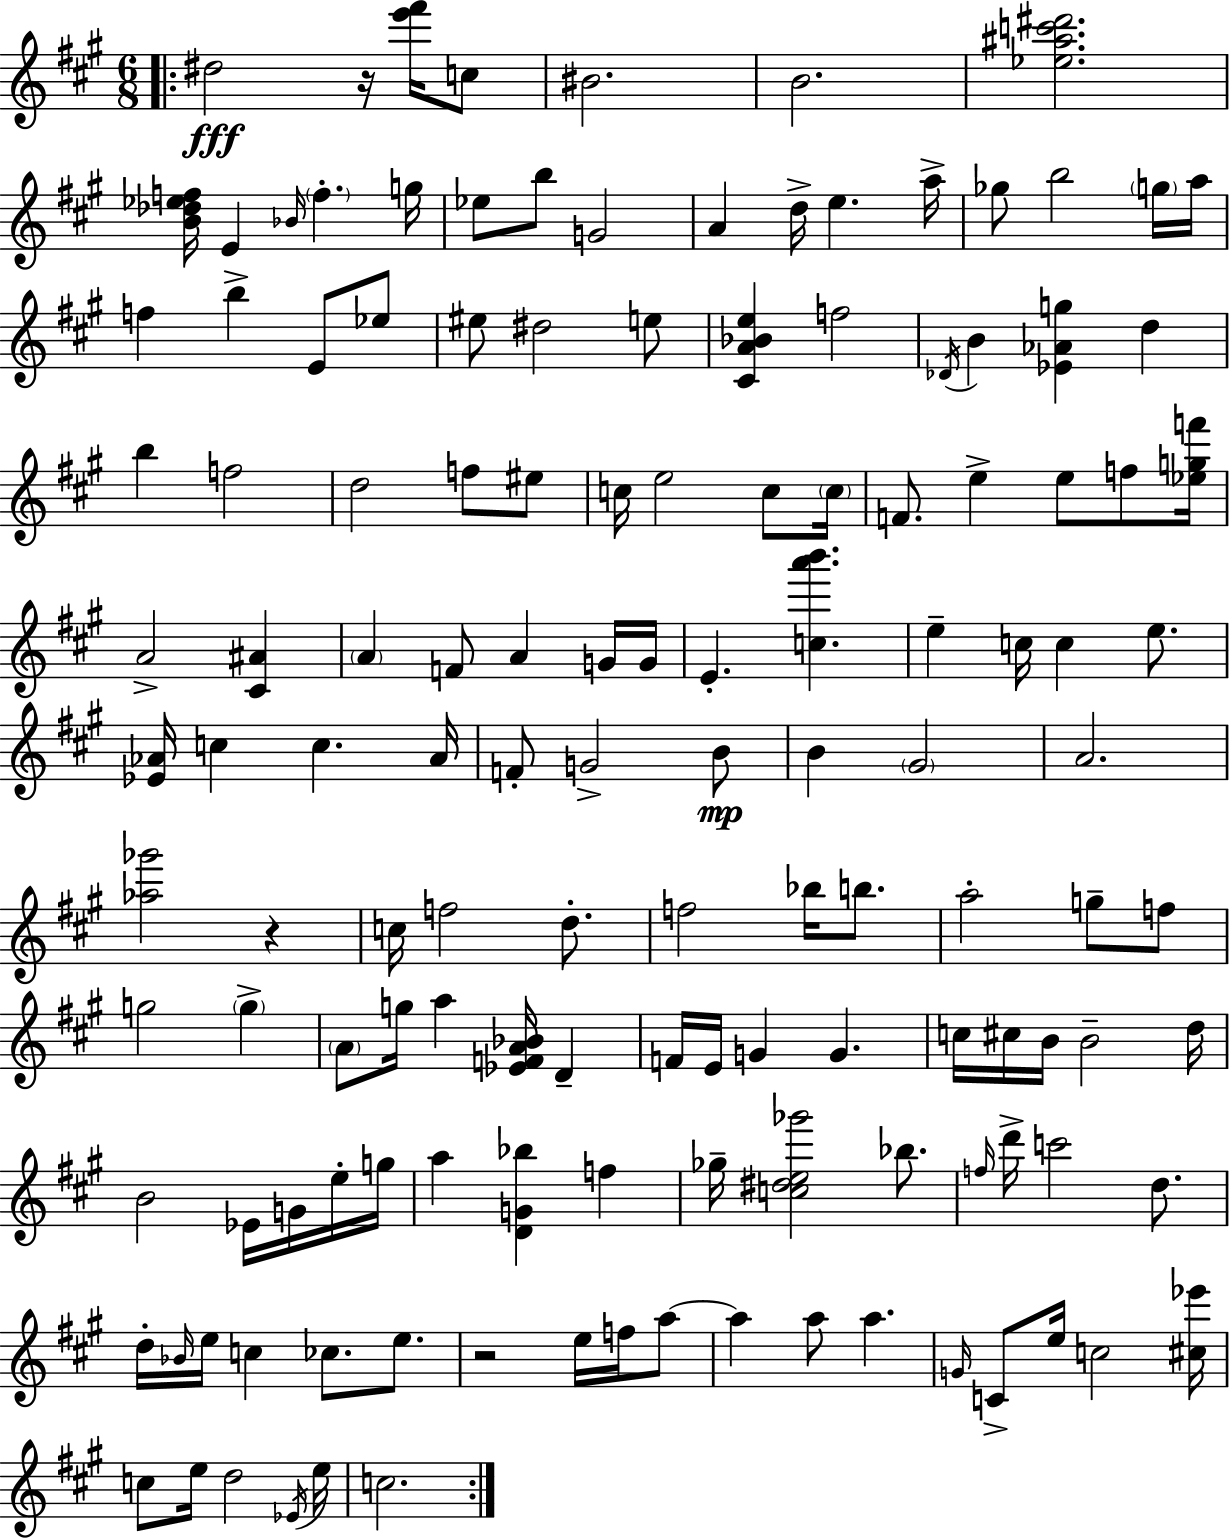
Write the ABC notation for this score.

X:1
T:
M:6/8
L:1/8
K:A
|: !fff!^d4 z/2 [e'f']/2 =c | ^B6 | B6 | [_e^a=c'^d']6 |
[B_d_e=f]/2 =E2 {_B/2} .=f3 =g/2 | _e b =G4 | A2 !accent!d/2 e3 !accent!a/2 | _g b4 =g/2 a/2 |
=f2 !accent!b2 E _e | ^e ^d4 =e | [CA_Be]2 =f4 | {/_D/2} B2 [_E_A=g]2 =d2 |
b2 =f4 | d4 =f ^e | =c/2 e4 =c =c/2 | =F3/2 !accent!e2 e =f [_e=g=f']/2 |
!accent!A4 [C^A]2 | A2 =F A2 =G/2 =G/2 | .E3 [=ca'b']3 | !tenuto!e2 =c/2 =c2 e3/2 |
[_E_A]/2 =c2 =c3 _A/2 | .=F !accent!=G4 !mp!B | B2 G4 | A6 |
[_a_g']4 z2 | =c/2 =f4 .d3/2 | =f4 _b/2 =b3/2 | .a4 !tenuto!=g =f |
=g4 !accent!=g2 | A =g/2 a2 [_E=FA_B]/2 !tenuto!D2 | =F/2 E/2 =G2 =G3 | =c/2 ^c/2 B/2 !tenuto!B4 d/2 |
B4 _E/2 =G/2 .=e/2 =g/2 | a2 [D=G_b]2 =f2 | !tenuto!_g/2 [=c^de_g']4 _b3/2 | {=f/2} !accent!d'/2 =c'4 d3/2 |
.d/2 {_B/2} e/2 =c2 _c3/2 e3/2 | z4 e/2 =f/2 a- | a2 a a3 | {=G/2} !accent!=C e/2 =c4 [^c_e']/2 |
=c e/2 d4 {/_E/2} =e/2 | =c6 :|